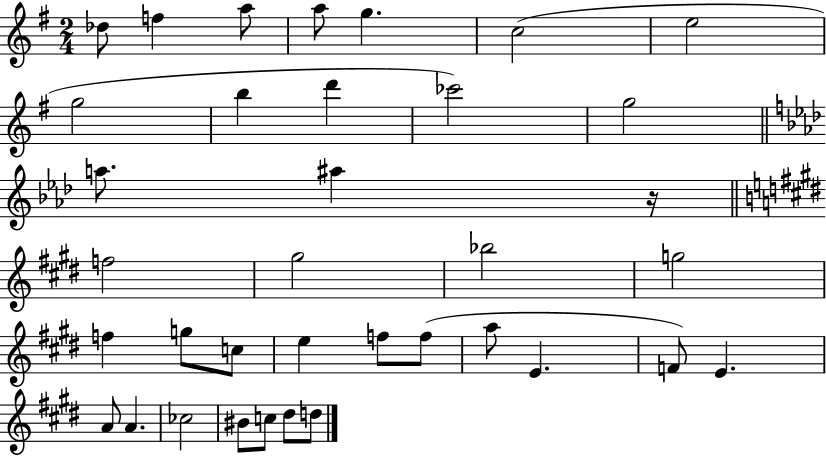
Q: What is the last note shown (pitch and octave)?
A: D5